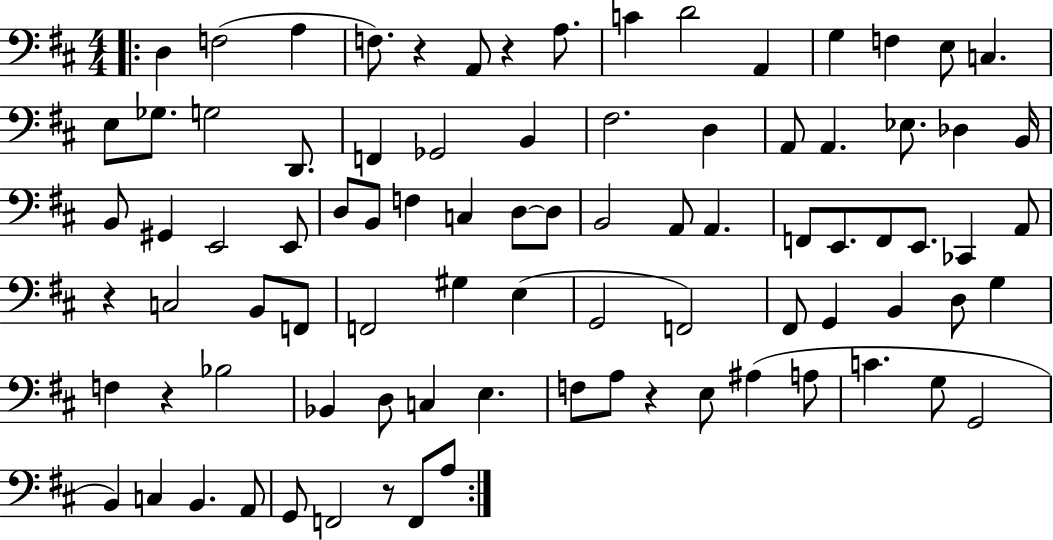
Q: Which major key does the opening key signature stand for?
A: D major